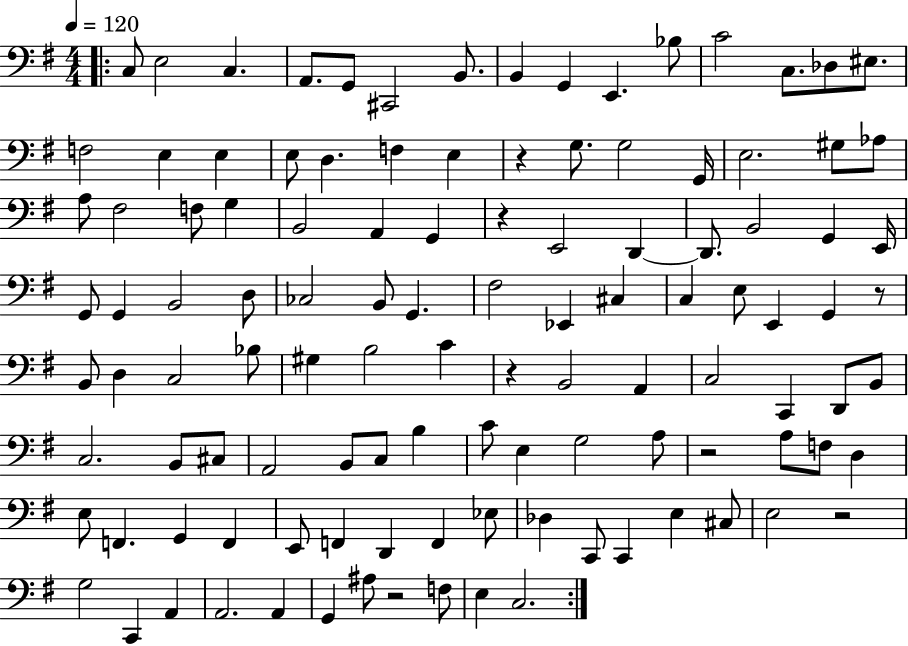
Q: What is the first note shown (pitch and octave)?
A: C3